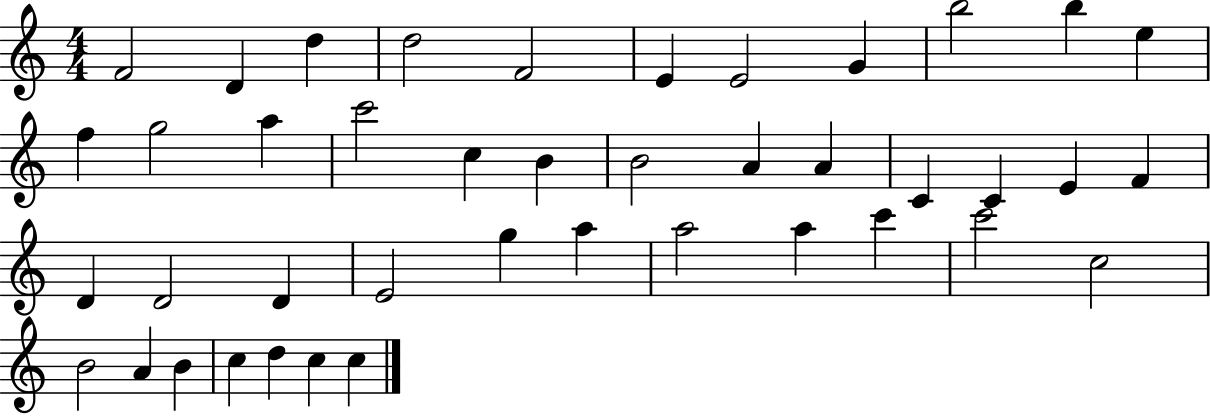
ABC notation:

X:1
T:
M:4/4
L:1/8
K:C
F4 D2 d2 | d4 F4 | E2 E4 G2 | b4 b2 e2 |
f2 g4 a2 | c'4 c2 B2 | B4 A2 A2 | C2 C2 E2 F2 |
D2 D4 D2 | E4 g2 a2 | a4 a2 c'2 | c'4 c4 |
B4 A2 B2 | c2 d2 c2 c2 |]